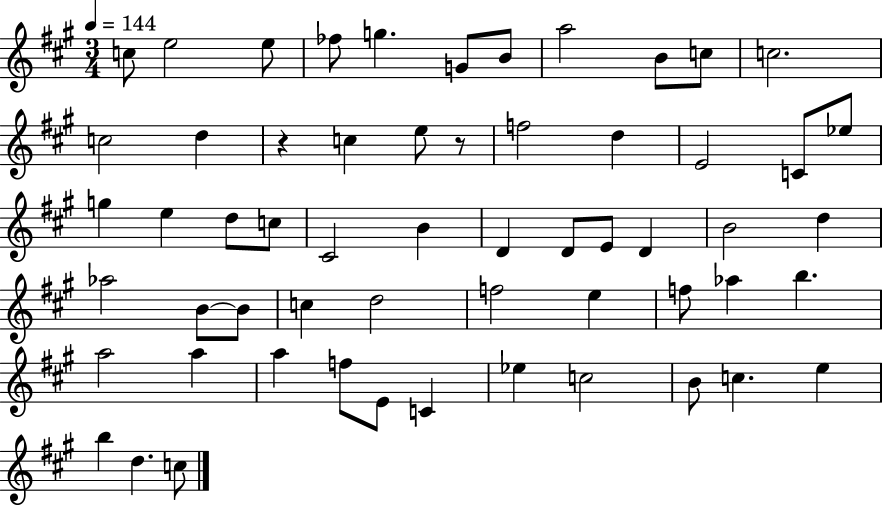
{
  \clef treble
  \numericTimeSignature
  \time 3/4
  \key a \major
  \tempo 4 = 144
  c''8 e''2 e''8 | fes''8 g''4. g'8 b'8 | a''2 b'8 c''8 | c''2. | \break c''2 d''4 | r4 c''4 e''8 r8 | f''2 d''4 | e'2 c'8 ees''8 | \break g''4 e''4 d''8 c''8 | cis'2 b'4 | d'4 d'8 e'8 d'4 | b'2 d''4 | \break aes''2 b'8~ b'8 | c''4 d''2 | f''2 e''4 | f''8 aes''4 b''4. | \break a''2 a''4 | a''4 f''8 e'8 c'4 | ees''4 c''2 | b'8 c''4. e''4 | \break b''4 d''4. c''8 | \bar "|."
}